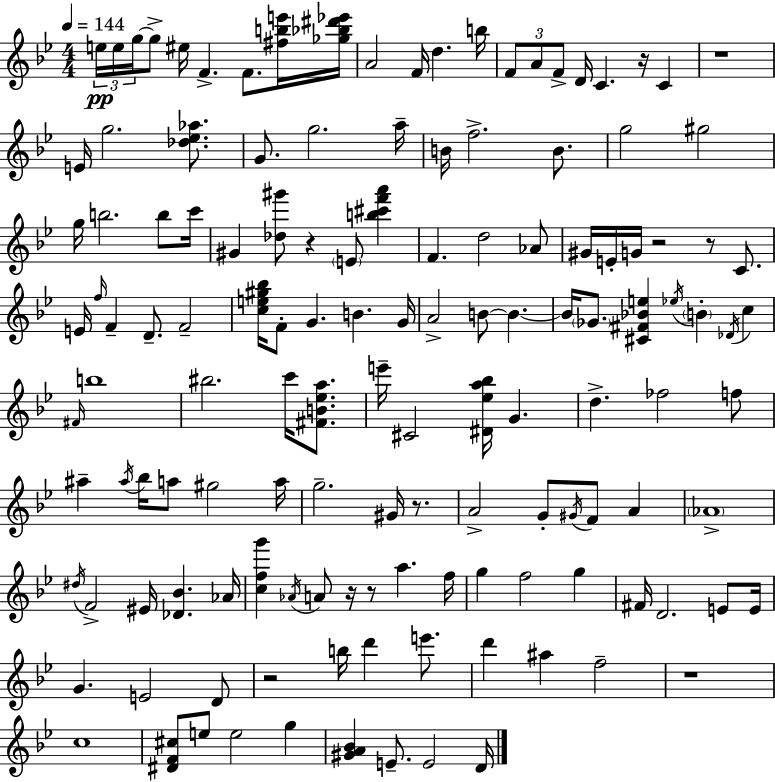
{
  \clef treble
  \numericTimeSignature
  \time 4/4
  \key g \minor
  \tempo 4 = 144
  \tuplet 3/2 { e''16\pp e''16 g''16~ } g''8-> eis''16 f'4.-> f'8. <fis'' b'' e'''>16 <ges'' bes'' dis''' ees'''>16 | a'2 f'16 d''4. b''16 | \tuplet 3/2 { f'8 a'8 f'8-> } d'16 c'4. r16 c'4 | r1 | \break e'16 g''2. <des'' ees'' aes''>8. | g'8. g''2. a''16-- | b'16 f''2.-> b'8. | g''2 gis''2 | \break g''16 b''2. b''8 c'''16 | gis'4 <des'' gis'''>8 r4 \parenthesize e'8 <b'' cis''' f''' a'''>4 | f'4. d''2 aes'8 | gis'16 e'16-. g'16 r2 r8 c'8. | \break e'16 \grace { f''16 } f'4-- d'8.-- f'2-- | <c'' e'' gis'' bes''>16 f'8-. g'4. b'4. g'16 | a'2-> b'8~ b'4.~ | b'16 \parenthesize ges'8. <cis' fis' bes' e''>4 \acciaccatura { ees''16 } \parenthesize b'4-. \acciaccatura { des'16 } c''4 | \break \grace { fis'16 } b''1 | bis''2. c'''16 <fis' b' ees'' a''>8. | e'''16-- cis'2 <dis' ees'' a'' bes''>16 g'4. | d''4.-> fes''2 f''8 | \break ais''4-- \acciaccatura { ais''16 } bes''16 a''8 gis''2 a''16 | g''2.-- gis'16 r8. | a'2-> g'8-. \acciaccatura { gis'16 } f'8 a'4 | \parenthesize aes'1-> | \break \acciaccatura { dis''16 } f'2-> eis'16 <des' bes'>4. aes'16 | <c'' f'' g'''>4 \acciaccatura { aes'16 } a'8 r16 r8 a''4. f''16 | g''4 f''2 g''4 | fis'16 d'2. e'8 e'16 | \break g'4. e'2 d'8 | r2 b''16 d'''4 e'''8. | d'''4 ais''4 f''2-- | r1 | \break c''1 | <dis' f' cis''>8 e''8 e''2 g''4 | <gis' a' bes'>4 e'8.-- e'2 d'16 | \bar "|."
}